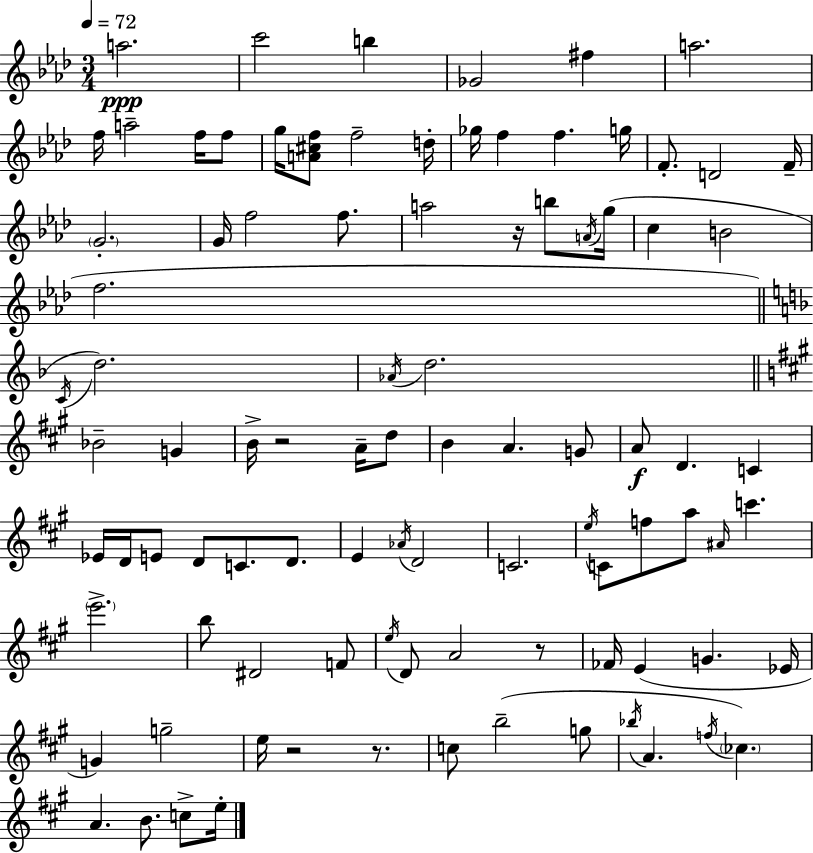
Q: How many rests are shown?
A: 5